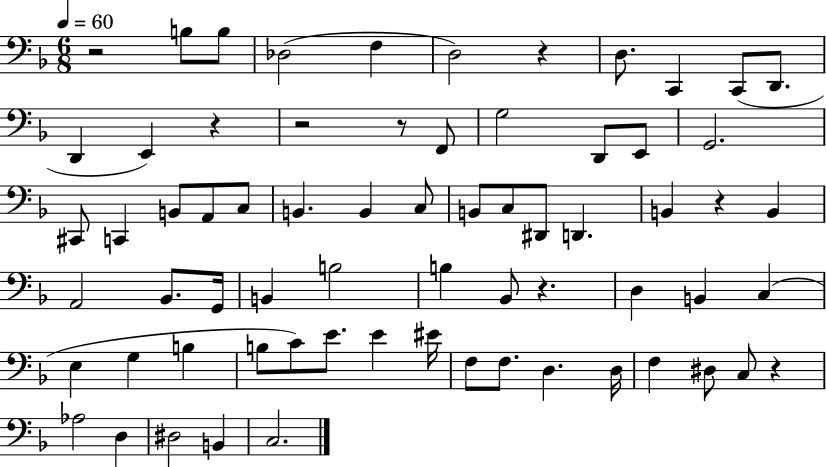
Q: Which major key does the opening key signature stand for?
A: F major